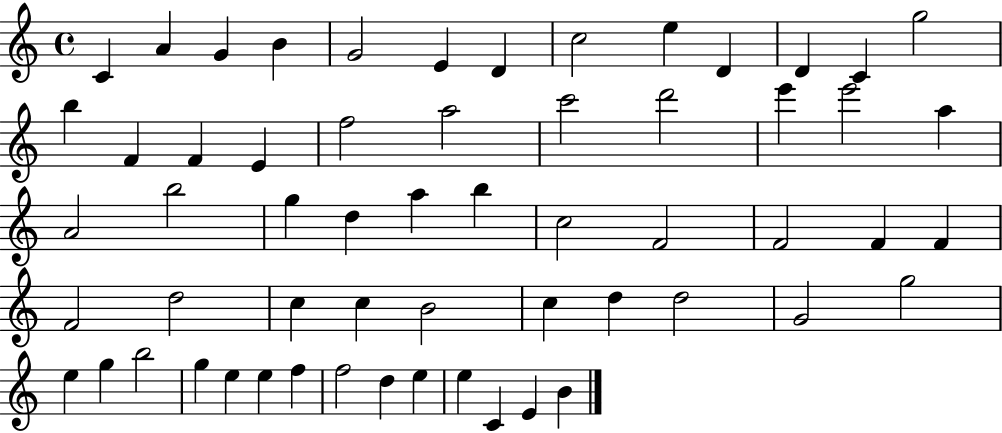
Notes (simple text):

C4/q A4/q G4/q B4/q G4/h E4/q D4/q C5/h E5/q D4/q D4/q C4/q G5/h B5/q F4/q F4/q E4/q F5/h A5/h C6/h D6/h E6/q E6/h A5/q A4/h B5/h G5/q D5/q A5/q B5/q C5/h F4/h F4/h F4/q F4/q F4/h D5/h C5/q C5/q B4/h C5/q D5/q D5/h G4/h G5/h E5/q G5/q B5/h G5/q E5/q E5/q F5/q F5/h D5/q E5/q E5/q C4/q E4/q B4/q